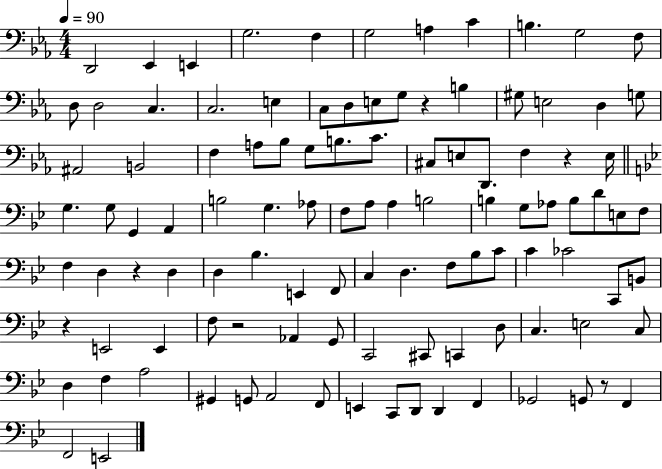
D2/h Eb2/q E2/q G3/h. F3/q G3/h A3/q C4/q B3/q. G3/h F3/e D3/e D3/h C3/q. C3/h. E3/q C3/e D3/e E3/e G3/e R/q B3/q G#3/e E3/h D3/q G3/e A#2/h B2/h F3/q A3/e Bb3/e G3/e B3/e. C4/e. C#3/e E3/e D2/e. F3/q R/q E3/s G3/q. G3/e G2/q A2/q B3/h G3/q. Ab3/e F3/e A3/e A3/q B3/h B3/q G3/e Ab3/e B3/e D4/e E3/e F3/e F3/q D3/q R/q D3/q D3/q Bb3/q. E2/q F2/e C3/q D3/q. F3/e Bb3/e C4/e C4/q Cb4/h C2/e B2/e R/q E2/h E2/q F3/e R/h Ab2/q G2/e C2/h C#2/e C2/q D3/e C3/q. E3/h C3/e D3/q F3/q A3/h G#2/q G2/e A2/h F2/e E2/q C2/e D2/e D2/q F2/q Gb2/h G2/e R/e F2/q F2/h E2/h